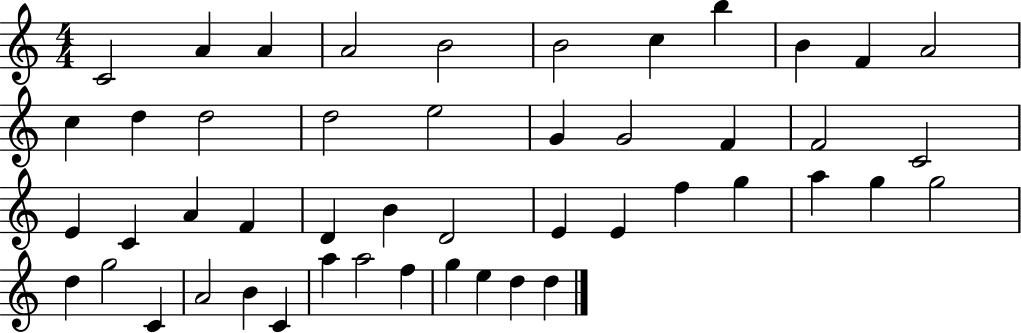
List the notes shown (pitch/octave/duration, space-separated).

C4/h A4/q A4/q A4/h B4/h B4/h C5/q B5/q B4/q F4/q A4/h C5/q D5/q D5/h D5/h E5/h G4/q G4/h F4/q F4/h C4/h E4/q C4/q A4/q F4/q D4/q B4/q D4/h E4/q E4/q F5/q G5/q A5/q G5/q G5/h D5/q G5/h C4/q A4/h B4/q C4/q A5/q A5/h F5/q G5/q E5/q D5/q D5/q